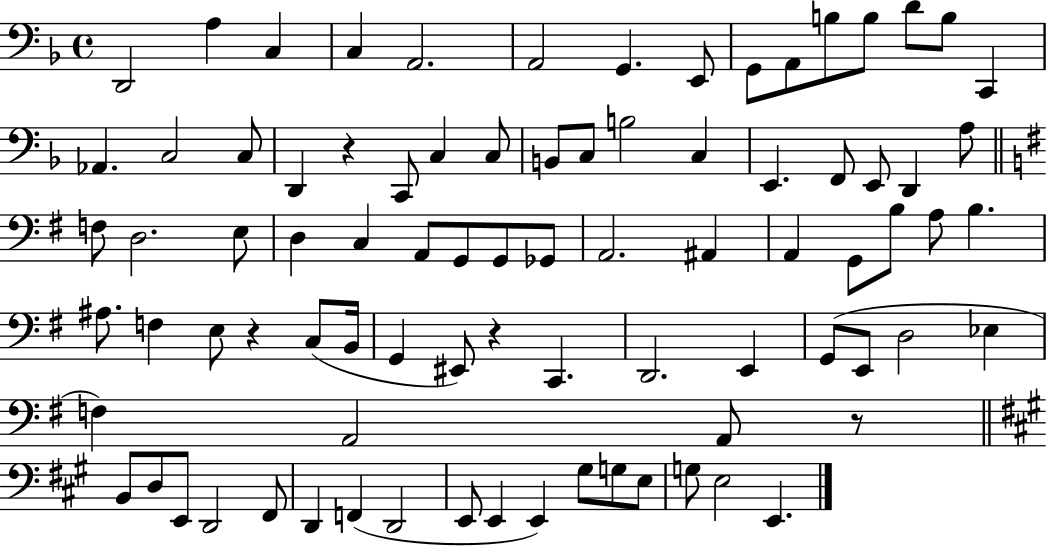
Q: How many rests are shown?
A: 4